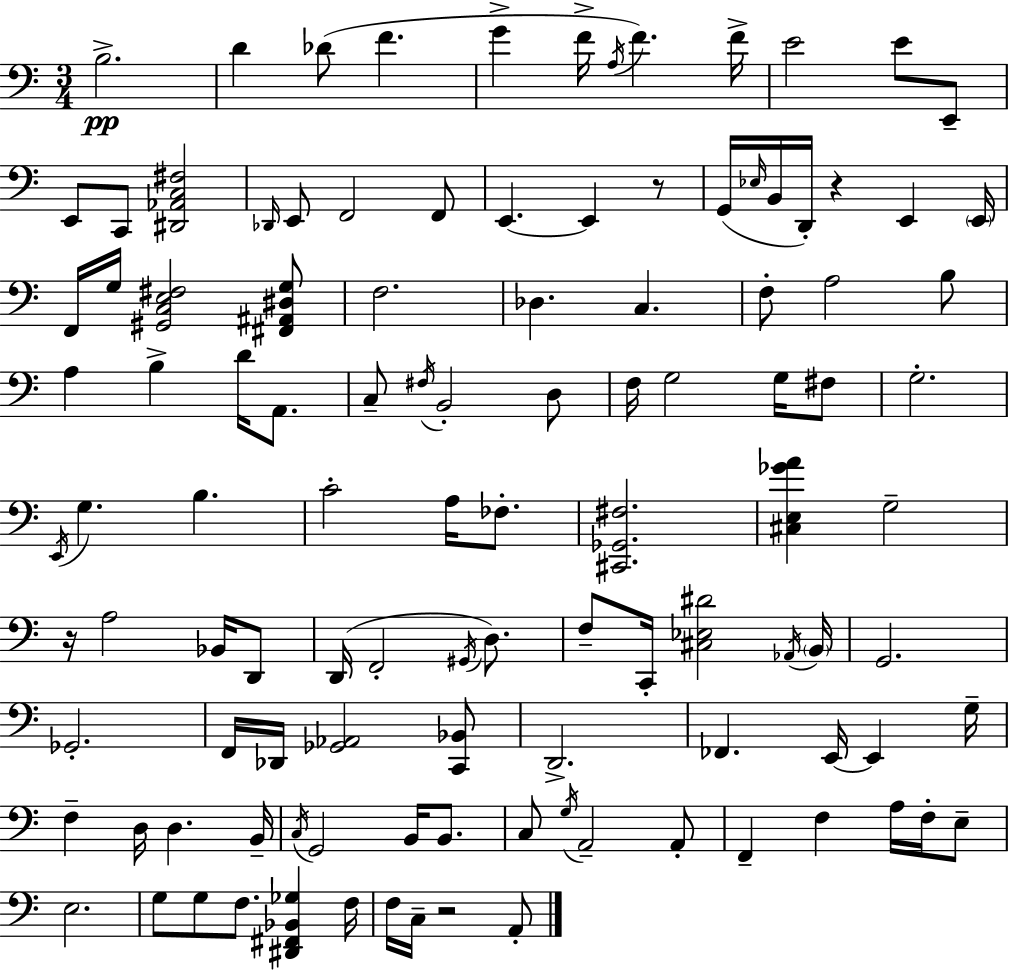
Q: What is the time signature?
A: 3/4